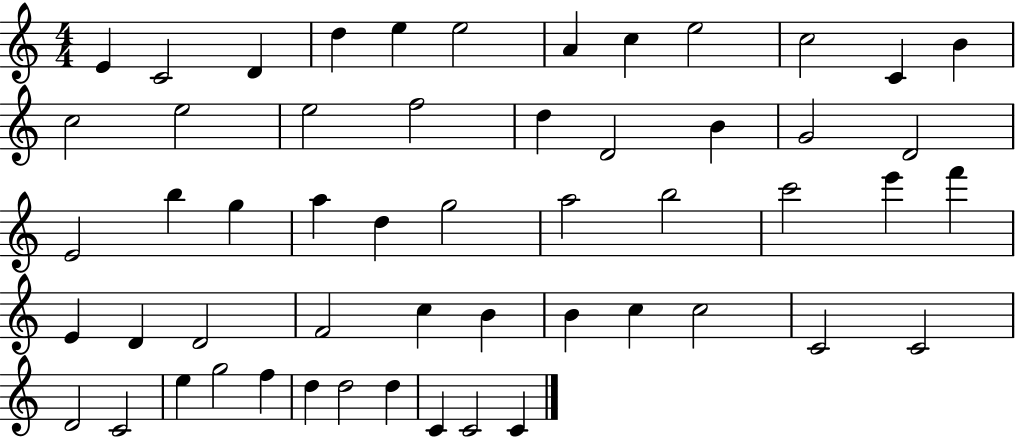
X:1
T:
M:4/4
L:1/8
K:C
E2 C4 D2 | d2 e2 e4 | A2 c2 e4 | c4 C2 B2 |
c4 e4 | e4 f4 | d2 D4 B2 | G4 D4 |
E4 b2 g2 | a2 d2 g4 | a4 b4 | c'4 e'2 f'2 |
E2 D2 D4 | F4 c2 B2 | B2 c2 c4 | C4 C4 |
D4 C4 | e2 g4 f2 | d2 d4 d2 | C2 C4 C2 |]